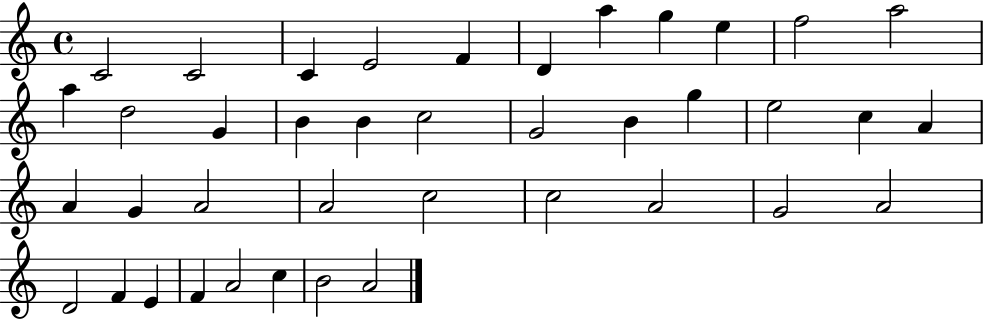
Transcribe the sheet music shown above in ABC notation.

X:1
T:
M:C
L:1/8
K:C
C4 C4 | C2 E4 F2 | D2 a2 g2 e2 | f4 a4 |
a2 d4 G2 | B2 B2 c4 | G4 B2 g2 | e4 c2 A2 |
A2 G2 A4 | A4 c4 | c4 A4 | G4 A4 |
D4 F2 E2 | F2 A4 c2 | B4 A4 |]